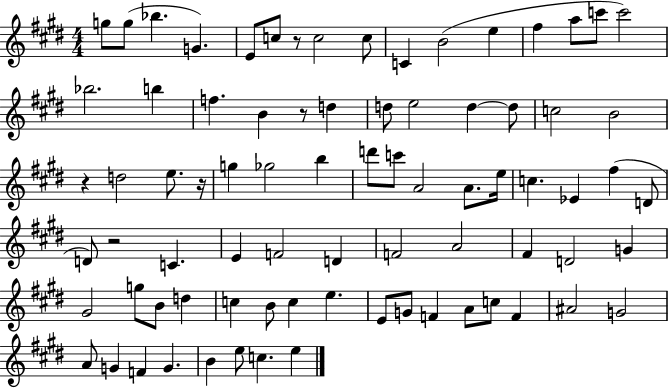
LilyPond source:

{
  \clef treble
  \numericTimeSignature
  \time 4/4
  \key e \major
  g''8 g''8( bes''4. g'4.) | e'8 c''8 r8 c''2 c''8 | c'4 b'2( e''4 | fis''4 a''8 c'''8 c'''2) | \break bes''2. b''4 | f''4. b'4 r8 d''4 | d''8 e''2 d''4~ d''8 | c''2 b'2 | \break r4 d''2 e''8. r16 | g''4 ges''2 b''4 | d'''8 c'''8 a'2 a'8. e''16 | c''4. ees'4 fis''4( d'8 | \break d'8) r2 c'4. | e'4 f'2 d'4 | f'2 a'2 | fis'4 d'2 g'4 | \break gis'2 g''8 b'8 d''4 | c''4 b'8 c''4 e''4. | e'8 g'8 f'4 a'8 c''8 f'4 | ais'2 g'2 | \break a'8 g'4 f'4 g'4. | b'4 e''8 c''4. e''4 | \bar "|."
}